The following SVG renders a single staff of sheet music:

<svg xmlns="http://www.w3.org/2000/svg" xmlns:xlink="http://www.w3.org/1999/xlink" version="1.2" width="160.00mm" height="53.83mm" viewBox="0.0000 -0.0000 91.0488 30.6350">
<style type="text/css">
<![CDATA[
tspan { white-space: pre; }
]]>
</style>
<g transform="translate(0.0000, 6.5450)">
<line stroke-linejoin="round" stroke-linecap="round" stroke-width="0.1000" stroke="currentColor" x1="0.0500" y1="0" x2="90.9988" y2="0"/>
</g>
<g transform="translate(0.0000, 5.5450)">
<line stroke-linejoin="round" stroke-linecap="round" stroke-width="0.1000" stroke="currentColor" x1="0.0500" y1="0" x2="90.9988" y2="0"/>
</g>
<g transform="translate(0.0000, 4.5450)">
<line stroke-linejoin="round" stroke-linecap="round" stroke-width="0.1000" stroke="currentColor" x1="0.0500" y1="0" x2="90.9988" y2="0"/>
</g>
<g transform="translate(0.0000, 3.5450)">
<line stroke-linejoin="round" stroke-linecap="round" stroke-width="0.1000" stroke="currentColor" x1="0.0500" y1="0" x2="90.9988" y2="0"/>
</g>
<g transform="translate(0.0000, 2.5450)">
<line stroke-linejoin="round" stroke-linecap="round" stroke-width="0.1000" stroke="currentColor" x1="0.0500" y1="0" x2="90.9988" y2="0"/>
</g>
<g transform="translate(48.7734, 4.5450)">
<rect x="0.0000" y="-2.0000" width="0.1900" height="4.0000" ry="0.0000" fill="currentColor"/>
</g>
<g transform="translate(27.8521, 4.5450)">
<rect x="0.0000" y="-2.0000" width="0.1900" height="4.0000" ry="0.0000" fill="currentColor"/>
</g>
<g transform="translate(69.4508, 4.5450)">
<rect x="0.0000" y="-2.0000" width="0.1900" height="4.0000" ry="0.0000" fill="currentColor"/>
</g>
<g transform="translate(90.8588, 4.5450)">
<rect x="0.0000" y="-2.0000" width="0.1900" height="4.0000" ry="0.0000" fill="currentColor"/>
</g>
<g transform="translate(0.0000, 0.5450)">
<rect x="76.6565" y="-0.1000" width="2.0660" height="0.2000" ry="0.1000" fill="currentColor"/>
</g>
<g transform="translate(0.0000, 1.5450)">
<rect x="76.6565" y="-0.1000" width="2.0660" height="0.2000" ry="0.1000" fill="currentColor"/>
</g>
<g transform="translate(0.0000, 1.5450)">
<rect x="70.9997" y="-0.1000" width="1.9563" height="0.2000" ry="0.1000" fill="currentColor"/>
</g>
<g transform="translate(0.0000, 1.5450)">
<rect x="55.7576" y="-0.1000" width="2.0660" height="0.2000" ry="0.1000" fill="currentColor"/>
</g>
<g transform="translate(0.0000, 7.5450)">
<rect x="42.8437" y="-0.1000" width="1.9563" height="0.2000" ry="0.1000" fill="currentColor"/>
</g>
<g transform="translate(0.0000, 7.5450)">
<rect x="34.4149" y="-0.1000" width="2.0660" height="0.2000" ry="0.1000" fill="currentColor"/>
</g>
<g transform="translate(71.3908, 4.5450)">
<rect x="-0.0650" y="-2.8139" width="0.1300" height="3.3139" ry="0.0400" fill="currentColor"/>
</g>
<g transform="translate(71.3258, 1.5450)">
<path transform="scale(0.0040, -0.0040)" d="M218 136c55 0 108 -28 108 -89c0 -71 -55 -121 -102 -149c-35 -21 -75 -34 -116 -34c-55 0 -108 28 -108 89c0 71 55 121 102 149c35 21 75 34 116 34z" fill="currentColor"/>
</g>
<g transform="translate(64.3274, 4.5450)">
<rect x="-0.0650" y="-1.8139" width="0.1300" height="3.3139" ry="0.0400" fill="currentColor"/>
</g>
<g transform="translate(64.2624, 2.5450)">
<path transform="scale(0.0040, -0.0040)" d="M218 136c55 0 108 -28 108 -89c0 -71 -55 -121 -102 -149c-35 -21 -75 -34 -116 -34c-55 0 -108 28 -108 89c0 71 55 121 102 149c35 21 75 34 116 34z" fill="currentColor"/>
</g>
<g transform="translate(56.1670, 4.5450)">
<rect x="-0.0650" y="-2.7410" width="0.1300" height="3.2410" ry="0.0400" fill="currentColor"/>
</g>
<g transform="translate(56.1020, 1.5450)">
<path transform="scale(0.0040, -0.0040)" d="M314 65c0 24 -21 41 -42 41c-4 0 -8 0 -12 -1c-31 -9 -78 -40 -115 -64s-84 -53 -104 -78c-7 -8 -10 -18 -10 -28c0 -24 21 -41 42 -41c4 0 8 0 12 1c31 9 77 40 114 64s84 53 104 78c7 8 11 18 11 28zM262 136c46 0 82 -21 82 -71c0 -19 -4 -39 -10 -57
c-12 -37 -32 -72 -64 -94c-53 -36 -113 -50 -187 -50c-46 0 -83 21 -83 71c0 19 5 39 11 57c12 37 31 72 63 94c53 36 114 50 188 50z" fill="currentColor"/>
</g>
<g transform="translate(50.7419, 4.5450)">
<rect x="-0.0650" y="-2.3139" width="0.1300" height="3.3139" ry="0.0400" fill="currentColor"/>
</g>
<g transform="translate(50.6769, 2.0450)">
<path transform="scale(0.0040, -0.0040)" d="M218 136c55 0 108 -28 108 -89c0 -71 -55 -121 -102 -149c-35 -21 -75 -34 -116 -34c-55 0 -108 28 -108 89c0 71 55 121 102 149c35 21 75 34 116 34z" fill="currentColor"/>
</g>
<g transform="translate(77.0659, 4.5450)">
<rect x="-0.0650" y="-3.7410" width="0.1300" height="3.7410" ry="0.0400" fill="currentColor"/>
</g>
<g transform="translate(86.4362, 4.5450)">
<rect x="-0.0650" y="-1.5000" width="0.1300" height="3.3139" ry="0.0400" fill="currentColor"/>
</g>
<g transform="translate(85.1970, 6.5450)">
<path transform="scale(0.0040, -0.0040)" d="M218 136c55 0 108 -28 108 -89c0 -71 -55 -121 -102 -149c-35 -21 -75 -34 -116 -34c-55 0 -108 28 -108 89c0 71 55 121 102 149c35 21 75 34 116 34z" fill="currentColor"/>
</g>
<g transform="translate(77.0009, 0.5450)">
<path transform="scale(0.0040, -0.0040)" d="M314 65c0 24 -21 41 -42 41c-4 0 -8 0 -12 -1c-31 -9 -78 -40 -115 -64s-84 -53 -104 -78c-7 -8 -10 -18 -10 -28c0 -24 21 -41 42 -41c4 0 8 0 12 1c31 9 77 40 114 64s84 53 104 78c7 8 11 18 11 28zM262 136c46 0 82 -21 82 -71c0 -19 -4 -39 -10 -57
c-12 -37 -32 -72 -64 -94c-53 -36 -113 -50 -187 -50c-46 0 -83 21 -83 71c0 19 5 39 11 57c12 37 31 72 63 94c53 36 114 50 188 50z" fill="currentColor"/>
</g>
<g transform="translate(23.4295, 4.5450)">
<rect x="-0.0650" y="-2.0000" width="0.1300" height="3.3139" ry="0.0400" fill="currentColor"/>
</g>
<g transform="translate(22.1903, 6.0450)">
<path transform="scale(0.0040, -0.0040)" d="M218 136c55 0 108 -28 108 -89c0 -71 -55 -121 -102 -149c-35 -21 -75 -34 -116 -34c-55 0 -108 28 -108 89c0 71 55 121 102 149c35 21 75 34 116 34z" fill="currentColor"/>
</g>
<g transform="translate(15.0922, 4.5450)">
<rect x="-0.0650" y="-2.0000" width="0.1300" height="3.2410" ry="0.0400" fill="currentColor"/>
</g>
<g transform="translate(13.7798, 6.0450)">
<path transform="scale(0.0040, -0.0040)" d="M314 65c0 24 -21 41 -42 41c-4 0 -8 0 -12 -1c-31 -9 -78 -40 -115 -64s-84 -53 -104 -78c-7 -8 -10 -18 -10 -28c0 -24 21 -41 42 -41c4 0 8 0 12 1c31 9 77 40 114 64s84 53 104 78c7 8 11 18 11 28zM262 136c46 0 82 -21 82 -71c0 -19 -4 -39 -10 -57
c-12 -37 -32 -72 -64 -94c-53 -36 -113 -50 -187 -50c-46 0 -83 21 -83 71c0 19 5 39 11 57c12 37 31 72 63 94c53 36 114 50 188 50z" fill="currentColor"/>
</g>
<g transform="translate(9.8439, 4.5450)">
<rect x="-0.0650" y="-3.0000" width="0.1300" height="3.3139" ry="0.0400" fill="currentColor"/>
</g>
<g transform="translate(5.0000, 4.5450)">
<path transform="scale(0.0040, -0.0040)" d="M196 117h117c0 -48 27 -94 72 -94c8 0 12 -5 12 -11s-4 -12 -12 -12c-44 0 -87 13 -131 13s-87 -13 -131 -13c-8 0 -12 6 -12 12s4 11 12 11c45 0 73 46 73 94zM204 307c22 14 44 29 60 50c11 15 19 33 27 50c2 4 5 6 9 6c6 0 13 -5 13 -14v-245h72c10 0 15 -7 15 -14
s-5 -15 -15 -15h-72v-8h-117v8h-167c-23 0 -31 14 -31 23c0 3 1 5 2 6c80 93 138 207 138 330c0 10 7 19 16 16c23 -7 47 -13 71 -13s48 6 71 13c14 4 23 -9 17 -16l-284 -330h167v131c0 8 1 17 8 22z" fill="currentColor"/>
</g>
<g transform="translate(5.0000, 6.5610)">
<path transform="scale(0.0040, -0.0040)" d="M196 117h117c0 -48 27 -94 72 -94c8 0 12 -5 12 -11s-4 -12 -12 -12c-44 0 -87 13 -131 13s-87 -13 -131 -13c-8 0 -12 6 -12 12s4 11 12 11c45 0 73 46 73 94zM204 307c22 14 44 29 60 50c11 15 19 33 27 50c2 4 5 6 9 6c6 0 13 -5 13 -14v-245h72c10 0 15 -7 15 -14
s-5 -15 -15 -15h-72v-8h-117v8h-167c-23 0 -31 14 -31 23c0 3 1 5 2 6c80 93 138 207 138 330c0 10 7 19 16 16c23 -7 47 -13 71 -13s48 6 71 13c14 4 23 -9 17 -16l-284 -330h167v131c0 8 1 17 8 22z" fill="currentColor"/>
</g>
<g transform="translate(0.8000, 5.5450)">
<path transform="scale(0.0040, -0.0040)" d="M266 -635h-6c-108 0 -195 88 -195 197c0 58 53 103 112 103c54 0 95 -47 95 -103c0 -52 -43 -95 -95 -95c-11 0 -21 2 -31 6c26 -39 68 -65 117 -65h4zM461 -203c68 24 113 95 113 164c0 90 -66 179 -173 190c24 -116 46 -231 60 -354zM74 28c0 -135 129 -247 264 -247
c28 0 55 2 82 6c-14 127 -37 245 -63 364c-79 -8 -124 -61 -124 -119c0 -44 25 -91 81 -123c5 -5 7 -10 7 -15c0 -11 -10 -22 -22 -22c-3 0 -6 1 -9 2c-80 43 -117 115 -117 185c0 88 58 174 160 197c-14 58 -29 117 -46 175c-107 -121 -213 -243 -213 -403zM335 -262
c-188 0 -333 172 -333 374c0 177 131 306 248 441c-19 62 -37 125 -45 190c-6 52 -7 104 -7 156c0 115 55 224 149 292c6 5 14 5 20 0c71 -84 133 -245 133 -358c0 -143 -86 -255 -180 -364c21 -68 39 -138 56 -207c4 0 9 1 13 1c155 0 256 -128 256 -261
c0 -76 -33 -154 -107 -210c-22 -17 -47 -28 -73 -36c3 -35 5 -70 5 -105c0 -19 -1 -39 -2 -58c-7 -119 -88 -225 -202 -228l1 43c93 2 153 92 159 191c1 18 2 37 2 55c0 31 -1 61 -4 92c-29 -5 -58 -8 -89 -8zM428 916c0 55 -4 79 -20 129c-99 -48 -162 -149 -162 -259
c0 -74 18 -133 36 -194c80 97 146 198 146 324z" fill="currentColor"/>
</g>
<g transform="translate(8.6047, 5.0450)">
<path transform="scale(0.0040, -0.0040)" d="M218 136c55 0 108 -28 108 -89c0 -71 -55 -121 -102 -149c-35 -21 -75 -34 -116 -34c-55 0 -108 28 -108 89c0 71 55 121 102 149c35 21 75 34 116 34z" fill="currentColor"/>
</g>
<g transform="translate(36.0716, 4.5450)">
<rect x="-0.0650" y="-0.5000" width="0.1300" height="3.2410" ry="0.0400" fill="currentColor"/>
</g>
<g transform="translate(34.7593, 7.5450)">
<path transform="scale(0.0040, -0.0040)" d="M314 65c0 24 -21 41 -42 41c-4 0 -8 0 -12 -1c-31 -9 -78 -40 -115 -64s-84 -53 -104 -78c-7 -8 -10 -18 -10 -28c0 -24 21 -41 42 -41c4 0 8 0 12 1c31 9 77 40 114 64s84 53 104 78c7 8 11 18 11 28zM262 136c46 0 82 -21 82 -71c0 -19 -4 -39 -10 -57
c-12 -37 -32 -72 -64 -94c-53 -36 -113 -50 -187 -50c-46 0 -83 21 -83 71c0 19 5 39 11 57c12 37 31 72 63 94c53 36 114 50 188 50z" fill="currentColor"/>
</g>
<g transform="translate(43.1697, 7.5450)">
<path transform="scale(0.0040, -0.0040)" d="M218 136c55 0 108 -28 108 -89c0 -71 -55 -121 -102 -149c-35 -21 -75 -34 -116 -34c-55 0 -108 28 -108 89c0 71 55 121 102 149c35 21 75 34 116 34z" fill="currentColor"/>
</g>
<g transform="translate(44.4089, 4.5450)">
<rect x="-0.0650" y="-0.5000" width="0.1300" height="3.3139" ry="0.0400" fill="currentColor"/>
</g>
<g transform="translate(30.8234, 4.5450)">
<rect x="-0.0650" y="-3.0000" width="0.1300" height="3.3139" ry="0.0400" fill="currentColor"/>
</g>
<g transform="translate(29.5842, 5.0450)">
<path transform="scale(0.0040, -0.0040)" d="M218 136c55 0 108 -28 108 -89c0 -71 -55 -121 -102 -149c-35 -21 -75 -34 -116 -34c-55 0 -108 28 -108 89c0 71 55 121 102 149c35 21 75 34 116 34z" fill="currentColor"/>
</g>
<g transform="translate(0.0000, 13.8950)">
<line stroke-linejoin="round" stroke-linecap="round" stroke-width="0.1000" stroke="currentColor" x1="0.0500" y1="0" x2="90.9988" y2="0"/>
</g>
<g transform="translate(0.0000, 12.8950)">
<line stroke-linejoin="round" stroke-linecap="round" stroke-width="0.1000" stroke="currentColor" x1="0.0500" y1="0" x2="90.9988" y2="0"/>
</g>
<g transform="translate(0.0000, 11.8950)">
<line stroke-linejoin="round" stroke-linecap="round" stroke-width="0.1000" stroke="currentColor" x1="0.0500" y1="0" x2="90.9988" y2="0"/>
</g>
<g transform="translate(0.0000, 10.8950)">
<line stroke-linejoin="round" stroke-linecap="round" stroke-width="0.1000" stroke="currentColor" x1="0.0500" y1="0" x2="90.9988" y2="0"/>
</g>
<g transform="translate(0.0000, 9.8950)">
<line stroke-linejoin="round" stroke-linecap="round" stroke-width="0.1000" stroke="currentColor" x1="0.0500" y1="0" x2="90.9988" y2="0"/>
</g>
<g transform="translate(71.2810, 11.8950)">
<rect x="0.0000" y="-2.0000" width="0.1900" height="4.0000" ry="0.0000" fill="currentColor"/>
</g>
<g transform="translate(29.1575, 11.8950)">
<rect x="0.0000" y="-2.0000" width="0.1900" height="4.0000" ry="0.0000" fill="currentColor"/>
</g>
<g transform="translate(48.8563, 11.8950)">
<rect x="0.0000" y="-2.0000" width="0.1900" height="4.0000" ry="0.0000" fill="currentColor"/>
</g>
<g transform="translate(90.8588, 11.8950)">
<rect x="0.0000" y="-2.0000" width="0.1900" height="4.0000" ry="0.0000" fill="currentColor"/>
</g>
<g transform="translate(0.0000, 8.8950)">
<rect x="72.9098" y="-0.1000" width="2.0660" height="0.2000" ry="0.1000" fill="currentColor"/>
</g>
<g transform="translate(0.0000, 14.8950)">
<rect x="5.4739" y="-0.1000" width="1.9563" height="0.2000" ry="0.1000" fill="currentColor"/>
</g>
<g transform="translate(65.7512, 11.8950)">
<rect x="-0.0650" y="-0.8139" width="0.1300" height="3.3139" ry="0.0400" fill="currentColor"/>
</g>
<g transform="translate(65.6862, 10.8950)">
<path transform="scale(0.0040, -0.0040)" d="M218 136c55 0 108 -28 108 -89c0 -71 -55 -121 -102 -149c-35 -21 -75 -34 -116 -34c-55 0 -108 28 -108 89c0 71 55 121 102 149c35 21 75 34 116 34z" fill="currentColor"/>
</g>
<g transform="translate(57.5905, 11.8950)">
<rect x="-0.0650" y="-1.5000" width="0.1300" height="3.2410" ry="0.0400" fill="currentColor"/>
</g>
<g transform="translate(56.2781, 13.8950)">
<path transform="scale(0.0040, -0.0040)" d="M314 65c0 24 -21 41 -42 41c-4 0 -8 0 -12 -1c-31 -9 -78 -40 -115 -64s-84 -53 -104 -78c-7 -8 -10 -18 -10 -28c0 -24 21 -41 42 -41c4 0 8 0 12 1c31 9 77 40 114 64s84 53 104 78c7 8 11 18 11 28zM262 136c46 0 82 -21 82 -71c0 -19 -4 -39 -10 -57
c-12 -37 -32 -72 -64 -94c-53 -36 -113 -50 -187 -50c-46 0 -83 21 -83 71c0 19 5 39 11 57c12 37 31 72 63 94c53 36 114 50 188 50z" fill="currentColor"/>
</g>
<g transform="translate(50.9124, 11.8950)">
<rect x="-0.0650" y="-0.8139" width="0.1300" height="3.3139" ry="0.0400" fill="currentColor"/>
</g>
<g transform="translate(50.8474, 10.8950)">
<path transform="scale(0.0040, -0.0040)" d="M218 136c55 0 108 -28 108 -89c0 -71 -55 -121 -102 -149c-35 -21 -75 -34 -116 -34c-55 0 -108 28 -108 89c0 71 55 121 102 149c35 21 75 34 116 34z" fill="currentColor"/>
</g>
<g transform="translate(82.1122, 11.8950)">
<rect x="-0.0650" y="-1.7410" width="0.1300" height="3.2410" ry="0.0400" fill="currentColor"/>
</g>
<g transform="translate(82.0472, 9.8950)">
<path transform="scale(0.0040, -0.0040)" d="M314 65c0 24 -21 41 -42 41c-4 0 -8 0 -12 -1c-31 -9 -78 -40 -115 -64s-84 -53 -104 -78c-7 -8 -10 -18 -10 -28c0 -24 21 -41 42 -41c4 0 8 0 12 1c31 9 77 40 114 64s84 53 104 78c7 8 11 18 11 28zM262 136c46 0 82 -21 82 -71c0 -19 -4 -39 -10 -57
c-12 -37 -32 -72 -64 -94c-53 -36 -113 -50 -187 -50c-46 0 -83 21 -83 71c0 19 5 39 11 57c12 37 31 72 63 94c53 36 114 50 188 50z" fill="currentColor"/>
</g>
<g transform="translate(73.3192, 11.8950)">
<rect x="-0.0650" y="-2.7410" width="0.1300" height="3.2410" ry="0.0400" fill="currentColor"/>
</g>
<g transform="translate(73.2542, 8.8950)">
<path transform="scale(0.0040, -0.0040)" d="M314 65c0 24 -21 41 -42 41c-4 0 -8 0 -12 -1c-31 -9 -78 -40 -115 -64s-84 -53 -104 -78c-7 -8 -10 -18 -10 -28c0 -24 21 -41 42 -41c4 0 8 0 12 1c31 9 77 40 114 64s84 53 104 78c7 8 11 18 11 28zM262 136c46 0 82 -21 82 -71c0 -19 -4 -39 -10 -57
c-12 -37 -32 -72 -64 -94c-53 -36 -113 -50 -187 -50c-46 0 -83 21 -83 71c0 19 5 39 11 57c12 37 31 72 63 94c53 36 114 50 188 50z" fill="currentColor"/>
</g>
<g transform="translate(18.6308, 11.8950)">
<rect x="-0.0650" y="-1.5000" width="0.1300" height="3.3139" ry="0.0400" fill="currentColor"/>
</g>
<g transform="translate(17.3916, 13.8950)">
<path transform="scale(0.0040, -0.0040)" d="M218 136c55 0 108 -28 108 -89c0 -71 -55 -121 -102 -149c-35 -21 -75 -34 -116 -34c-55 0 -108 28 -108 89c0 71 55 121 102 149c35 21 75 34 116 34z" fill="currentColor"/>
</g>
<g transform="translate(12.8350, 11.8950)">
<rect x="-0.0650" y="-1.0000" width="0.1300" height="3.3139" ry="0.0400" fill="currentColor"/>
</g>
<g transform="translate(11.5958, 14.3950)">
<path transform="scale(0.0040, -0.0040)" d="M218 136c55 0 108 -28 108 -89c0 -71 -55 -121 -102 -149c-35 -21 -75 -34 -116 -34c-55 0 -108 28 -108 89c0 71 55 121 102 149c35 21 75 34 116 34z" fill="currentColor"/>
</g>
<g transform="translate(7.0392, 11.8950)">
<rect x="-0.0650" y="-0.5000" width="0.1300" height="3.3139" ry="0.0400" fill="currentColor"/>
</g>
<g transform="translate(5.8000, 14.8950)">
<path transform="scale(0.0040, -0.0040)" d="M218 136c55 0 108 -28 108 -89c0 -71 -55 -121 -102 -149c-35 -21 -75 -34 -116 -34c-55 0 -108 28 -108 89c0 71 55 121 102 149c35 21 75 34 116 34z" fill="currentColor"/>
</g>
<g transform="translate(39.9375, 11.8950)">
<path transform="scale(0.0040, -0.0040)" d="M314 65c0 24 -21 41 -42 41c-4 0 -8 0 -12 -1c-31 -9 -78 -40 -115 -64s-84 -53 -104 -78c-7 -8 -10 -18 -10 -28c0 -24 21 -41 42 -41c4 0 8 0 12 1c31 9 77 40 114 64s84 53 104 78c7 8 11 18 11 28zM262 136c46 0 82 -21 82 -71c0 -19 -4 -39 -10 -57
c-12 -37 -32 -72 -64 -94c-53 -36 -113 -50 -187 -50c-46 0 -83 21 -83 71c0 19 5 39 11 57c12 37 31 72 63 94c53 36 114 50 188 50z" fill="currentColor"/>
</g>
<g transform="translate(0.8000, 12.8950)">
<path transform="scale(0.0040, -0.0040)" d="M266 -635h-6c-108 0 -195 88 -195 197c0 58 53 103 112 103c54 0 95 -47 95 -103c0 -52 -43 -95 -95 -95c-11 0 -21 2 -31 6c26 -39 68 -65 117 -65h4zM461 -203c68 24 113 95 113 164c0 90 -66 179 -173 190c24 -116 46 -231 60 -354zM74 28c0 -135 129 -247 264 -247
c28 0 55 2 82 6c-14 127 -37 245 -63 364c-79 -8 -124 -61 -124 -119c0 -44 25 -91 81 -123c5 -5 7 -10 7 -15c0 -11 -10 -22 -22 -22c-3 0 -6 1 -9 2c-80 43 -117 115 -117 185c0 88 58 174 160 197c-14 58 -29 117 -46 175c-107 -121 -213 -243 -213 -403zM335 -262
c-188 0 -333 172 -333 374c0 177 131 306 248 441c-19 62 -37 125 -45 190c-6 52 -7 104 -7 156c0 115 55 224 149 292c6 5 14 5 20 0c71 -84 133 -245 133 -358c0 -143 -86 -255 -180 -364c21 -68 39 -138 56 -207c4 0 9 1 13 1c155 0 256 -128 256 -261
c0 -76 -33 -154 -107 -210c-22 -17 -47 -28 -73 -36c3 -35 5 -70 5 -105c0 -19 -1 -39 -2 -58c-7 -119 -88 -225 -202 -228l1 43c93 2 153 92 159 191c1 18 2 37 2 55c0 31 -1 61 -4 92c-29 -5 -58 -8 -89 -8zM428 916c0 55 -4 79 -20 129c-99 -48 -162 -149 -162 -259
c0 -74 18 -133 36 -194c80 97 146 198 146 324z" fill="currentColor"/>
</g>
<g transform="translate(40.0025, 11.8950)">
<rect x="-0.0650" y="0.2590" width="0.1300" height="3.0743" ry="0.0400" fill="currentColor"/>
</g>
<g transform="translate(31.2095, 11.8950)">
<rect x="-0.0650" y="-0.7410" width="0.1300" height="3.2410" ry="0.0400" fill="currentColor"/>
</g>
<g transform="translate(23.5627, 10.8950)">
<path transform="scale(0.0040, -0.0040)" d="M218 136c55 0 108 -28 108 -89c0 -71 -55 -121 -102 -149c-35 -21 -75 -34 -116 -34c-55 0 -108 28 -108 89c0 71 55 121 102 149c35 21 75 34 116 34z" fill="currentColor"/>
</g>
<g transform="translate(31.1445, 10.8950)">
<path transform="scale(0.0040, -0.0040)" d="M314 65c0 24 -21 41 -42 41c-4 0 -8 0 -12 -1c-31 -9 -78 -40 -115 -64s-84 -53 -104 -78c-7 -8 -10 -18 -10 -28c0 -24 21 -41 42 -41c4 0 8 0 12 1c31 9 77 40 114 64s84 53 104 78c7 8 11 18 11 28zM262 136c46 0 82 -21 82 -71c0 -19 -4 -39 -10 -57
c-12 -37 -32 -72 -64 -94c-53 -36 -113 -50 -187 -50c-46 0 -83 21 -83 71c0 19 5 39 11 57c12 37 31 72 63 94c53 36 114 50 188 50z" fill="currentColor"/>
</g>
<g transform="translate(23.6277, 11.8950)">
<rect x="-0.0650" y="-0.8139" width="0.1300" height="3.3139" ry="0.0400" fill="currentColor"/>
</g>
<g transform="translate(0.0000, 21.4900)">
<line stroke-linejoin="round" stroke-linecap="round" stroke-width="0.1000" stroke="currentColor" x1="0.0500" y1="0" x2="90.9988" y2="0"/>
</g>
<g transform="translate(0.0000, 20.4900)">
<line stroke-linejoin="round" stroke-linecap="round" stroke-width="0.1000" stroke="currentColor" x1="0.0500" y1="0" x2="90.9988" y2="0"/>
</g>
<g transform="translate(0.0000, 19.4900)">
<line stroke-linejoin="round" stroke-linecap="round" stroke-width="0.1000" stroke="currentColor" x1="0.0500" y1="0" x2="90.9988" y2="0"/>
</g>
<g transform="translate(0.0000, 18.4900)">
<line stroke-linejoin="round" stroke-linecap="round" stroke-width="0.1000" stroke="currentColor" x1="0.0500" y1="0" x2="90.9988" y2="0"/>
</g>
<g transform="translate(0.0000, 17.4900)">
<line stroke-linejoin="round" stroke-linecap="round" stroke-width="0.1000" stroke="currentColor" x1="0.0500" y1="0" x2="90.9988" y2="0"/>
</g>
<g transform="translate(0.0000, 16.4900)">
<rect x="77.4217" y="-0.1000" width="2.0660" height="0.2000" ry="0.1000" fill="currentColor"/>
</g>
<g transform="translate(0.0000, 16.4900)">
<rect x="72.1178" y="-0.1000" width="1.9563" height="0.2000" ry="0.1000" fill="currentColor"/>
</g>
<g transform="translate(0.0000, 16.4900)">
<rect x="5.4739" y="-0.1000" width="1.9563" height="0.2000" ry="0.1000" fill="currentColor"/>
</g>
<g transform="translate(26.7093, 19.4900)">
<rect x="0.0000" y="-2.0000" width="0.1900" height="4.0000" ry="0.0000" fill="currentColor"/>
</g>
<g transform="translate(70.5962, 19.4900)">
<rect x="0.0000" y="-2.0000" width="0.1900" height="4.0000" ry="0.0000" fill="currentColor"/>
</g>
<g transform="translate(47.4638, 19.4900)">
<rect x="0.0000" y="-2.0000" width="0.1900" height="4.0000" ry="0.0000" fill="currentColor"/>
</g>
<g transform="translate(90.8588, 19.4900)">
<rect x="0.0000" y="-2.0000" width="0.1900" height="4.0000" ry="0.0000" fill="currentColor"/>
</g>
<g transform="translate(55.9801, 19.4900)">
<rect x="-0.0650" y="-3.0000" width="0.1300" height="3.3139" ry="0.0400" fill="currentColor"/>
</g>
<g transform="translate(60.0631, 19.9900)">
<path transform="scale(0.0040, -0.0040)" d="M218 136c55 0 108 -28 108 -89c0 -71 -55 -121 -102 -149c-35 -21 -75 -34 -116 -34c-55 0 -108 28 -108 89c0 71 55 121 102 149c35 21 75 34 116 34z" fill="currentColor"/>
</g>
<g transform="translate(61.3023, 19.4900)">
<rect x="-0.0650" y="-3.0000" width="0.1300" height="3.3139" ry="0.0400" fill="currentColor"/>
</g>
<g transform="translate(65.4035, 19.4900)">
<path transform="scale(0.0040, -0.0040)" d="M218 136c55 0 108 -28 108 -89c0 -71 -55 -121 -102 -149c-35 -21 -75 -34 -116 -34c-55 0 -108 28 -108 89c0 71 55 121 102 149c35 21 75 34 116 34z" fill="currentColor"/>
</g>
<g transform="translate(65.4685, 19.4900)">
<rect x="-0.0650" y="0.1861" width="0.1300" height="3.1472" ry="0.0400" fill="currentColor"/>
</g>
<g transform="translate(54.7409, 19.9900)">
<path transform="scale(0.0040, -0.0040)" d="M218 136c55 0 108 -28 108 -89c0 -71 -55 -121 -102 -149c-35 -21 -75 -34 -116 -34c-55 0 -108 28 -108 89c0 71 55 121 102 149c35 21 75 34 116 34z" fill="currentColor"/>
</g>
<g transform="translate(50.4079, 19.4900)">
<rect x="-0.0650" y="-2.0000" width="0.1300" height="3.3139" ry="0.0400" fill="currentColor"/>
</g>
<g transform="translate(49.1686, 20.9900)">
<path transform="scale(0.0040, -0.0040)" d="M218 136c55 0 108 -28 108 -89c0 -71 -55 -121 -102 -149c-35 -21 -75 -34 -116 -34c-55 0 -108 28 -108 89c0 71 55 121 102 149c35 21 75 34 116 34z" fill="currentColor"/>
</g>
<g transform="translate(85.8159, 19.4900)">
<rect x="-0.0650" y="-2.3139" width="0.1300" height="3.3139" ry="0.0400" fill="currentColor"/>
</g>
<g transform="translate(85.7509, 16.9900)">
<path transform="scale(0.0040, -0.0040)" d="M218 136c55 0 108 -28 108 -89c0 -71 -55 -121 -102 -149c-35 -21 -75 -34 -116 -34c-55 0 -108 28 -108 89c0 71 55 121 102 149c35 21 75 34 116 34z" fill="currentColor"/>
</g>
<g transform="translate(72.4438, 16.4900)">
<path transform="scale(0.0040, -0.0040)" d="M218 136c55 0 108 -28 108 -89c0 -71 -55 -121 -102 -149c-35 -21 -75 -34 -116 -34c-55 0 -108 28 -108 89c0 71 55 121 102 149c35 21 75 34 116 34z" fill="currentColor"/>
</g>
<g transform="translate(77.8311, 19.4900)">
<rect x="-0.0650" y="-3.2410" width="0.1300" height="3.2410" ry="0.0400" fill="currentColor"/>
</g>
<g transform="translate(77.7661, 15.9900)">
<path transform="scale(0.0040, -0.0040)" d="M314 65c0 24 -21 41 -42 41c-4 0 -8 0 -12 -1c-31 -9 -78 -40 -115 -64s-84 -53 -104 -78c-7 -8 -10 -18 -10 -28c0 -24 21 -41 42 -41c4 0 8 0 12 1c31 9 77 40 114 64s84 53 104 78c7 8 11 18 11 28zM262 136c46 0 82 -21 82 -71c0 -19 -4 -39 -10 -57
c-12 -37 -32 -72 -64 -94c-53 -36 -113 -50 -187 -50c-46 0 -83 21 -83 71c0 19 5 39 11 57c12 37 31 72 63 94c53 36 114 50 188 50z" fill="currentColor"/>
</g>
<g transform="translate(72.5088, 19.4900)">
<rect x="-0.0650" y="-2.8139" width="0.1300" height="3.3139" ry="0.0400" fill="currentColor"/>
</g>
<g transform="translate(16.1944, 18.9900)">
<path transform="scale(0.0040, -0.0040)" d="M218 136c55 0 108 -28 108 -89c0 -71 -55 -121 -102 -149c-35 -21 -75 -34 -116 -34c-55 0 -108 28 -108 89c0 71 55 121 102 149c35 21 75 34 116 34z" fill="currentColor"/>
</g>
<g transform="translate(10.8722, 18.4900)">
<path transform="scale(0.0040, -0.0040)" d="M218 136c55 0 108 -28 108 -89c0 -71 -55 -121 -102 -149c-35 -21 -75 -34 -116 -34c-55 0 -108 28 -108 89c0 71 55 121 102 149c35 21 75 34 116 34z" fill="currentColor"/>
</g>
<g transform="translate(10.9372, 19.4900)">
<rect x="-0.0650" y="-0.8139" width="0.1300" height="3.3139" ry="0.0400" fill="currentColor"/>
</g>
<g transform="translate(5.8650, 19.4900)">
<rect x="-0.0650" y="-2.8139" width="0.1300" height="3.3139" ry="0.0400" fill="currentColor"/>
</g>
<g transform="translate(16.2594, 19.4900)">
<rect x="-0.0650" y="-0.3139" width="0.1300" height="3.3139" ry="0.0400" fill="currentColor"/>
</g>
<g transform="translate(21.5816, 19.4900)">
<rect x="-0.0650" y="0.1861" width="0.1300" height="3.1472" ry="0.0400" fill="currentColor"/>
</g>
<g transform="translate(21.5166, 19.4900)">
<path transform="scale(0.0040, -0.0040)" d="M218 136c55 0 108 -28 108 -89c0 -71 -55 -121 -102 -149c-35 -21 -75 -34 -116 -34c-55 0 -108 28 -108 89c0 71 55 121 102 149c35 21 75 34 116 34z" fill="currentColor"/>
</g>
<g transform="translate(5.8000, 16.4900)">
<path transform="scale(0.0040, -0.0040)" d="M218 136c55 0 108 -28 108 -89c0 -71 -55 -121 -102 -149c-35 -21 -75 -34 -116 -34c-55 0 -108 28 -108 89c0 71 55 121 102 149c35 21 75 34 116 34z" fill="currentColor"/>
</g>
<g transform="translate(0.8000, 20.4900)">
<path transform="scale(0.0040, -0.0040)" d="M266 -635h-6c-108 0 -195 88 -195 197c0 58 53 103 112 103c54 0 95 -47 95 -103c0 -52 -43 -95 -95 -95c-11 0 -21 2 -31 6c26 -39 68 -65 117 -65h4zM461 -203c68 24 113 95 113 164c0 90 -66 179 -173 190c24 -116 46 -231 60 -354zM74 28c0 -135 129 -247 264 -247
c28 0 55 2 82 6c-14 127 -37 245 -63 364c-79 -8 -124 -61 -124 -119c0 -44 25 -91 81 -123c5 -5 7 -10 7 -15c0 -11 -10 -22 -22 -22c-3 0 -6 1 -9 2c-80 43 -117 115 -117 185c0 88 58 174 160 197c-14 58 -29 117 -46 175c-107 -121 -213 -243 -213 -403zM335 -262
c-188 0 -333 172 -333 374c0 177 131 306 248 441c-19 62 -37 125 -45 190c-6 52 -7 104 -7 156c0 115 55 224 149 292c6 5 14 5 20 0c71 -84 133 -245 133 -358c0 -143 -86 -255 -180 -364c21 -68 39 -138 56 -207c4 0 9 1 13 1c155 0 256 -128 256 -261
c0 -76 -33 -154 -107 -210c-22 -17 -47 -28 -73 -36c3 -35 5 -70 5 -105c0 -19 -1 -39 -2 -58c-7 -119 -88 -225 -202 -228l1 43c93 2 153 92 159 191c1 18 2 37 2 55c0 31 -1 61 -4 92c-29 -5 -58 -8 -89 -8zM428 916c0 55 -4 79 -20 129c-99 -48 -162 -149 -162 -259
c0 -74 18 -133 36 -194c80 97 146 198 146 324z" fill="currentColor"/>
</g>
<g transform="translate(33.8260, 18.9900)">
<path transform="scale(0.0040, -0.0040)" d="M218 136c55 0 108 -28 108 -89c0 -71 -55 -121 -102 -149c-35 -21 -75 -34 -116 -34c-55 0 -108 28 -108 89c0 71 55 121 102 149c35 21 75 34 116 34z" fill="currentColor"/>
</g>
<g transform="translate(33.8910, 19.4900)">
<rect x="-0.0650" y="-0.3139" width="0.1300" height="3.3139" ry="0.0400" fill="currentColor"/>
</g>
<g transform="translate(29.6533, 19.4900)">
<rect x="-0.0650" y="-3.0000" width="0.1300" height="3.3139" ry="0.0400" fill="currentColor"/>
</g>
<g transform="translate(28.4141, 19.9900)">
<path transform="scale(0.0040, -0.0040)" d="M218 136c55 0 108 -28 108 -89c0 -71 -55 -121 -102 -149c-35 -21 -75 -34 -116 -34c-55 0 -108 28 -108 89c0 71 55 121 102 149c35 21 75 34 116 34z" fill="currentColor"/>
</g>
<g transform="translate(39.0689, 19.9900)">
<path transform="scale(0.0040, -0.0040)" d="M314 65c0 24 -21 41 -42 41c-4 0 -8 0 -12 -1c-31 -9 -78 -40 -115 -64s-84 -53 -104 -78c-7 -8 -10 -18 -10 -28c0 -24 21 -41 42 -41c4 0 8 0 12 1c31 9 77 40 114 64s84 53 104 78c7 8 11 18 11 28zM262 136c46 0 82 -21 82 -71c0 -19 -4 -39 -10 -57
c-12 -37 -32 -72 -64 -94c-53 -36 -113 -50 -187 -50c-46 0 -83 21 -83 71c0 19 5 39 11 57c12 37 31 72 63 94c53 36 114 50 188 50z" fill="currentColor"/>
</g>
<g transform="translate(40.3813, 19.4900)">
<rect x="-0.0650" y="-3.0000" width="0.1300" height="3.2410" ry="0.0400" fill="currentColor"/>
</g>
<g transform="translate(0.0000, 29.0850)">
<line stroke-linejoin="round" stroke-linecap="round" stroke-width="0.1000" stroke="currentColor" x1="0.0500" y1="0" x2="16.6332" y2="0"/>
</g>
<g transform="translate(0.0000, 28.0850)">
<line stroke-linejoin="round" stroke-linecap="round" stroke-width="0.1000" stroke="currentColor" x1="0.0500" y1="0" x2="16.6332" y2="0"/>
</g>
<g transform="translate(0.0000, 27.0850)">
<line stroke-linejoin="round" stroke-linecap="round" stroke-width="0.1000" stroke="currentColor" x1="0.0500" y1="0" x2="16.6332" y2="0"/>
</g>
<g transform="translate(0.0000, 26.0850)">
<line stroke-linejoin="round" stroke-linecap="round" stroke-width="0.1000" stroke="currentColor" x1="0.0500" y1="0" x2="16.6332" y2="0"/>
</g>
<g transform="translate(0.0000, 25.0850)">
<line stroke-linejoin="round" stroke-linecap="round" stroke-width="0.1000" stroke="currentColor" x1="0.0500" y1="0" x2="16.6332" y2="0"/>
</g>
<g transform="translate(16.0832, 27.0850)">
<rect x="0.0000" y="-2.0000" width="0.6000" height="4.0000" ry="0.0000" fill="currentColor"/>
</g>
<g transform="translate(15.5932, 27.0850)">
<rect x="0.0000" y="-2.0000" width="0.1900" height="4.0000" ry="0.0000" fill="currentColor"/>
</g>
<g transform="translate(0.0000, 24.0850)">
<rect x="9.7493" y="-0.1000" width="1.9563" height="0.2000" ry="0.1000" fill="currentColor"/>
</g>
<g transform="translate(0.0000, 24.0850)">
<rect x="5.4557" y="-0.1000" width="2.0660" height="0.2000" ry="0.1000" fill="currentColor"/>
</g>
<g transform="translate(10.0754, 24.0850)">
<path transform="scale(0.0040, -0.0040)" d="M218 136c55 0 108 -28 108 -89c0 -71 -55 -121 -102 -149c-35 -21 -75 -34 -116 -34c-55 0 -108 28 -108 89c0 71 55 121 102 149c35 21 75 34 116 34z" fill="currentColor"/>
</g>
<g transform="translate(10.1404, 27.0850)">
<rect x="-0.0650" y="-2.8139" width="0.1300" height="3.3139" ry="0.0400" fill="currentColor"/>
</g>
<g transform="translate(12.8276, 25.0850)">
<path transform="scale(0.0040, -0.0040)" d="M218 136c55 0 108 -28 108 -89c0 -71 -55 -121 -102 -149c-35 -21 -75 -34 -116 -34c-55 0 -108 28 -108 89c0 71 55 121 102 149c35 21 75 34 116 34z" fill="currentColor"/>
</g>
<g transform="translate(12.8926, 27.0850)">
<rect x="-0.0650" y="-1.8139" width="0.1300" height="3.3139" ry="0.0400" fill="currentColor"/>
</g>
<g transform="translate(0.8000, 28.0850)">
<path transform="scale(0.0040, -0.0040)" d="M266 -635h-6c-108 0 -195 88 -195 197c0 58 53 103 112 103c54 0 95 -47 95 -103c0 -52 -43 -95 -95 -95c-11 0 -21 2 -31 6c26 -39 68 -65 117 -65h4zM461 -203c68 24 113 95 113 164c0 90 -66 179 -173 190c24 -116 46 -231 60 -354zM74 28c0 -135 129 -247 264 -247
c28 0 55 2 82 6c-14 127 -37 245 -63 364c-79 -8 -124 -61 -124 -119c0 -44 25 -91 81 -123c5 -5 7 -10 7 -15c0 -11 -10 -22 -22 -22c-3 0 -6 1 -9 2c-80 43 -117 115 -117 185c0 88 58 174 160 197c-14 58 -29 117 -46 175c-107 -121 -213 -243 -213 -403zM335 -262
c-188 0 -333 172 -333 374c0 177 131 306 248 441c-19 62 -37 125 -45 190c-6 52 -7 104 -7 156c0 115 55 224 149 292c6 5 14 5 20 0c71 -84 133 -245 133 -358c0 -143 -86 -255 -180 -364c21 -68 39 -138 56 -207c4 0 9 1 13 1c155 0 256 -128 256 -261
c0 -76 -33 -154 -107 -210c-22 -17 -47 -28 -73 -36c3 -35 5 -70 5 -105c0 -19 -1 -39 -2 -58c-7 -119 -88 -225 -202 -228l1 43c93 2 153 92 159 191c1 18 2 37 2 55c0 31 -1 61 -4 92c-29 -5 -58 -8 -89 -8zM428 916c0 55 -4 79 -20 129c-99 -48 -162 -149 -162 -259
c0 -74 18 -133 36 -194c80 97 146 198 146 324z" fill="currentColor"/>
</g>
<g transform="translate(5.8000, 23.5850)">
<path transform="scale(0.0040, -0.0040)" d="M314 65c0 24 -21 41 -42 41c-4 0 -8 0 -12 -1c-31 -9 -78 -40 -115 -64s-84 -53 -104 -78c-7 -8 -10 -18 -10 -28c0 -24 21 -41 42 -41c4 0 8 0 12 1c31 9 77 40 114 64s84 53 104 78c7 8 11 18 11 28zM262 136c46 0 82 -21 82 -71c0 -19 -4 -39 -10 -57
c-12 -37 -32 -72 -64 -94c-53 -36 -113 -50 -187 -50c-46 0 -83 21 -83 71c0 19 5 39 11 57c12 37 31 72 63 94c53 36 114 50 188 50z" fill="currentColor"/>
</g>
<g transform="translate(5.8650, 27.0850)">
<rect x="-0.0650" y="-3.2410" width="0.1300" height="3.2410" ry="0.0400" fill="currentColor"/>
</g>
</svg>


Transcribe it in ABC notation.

X:1
T:
M:4/4
L:1/8
K:C
A2 F4 F2 | A2 C4 C2 | g2 a4 f2 | a2 c'4 E2 |
C2 D2 E2 d2 | d4 B4 | d2 E4 d2 | a4 f4 |
a2 d2 c2 B2 | A2 c2 A4 | F2 A2 A2 B2 | a2 b4 g2 |
b4 a2 f2 |]